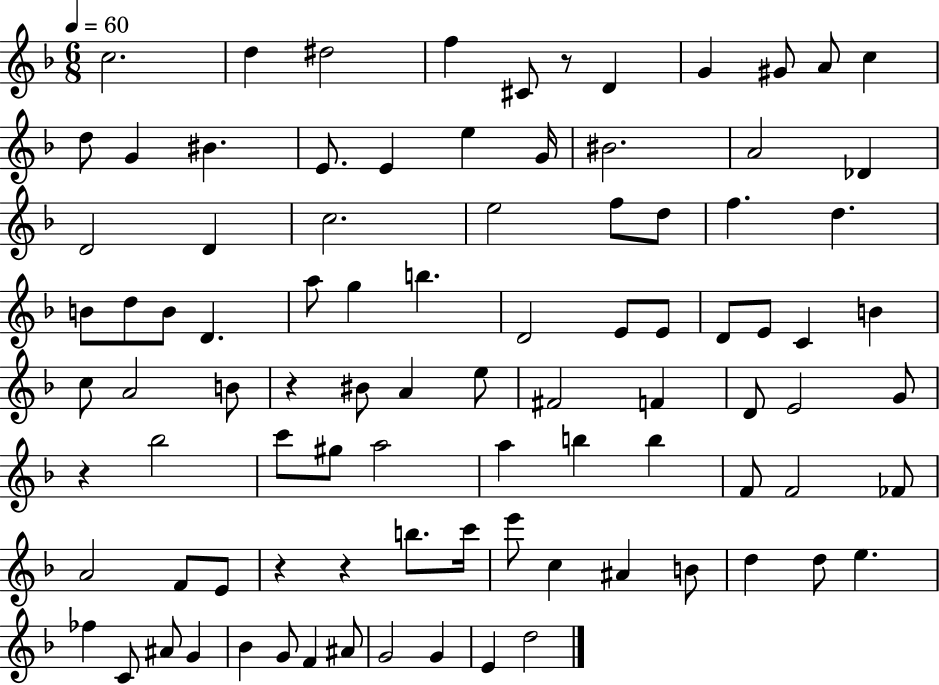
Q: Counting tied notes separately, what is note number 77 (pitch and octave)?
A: C4